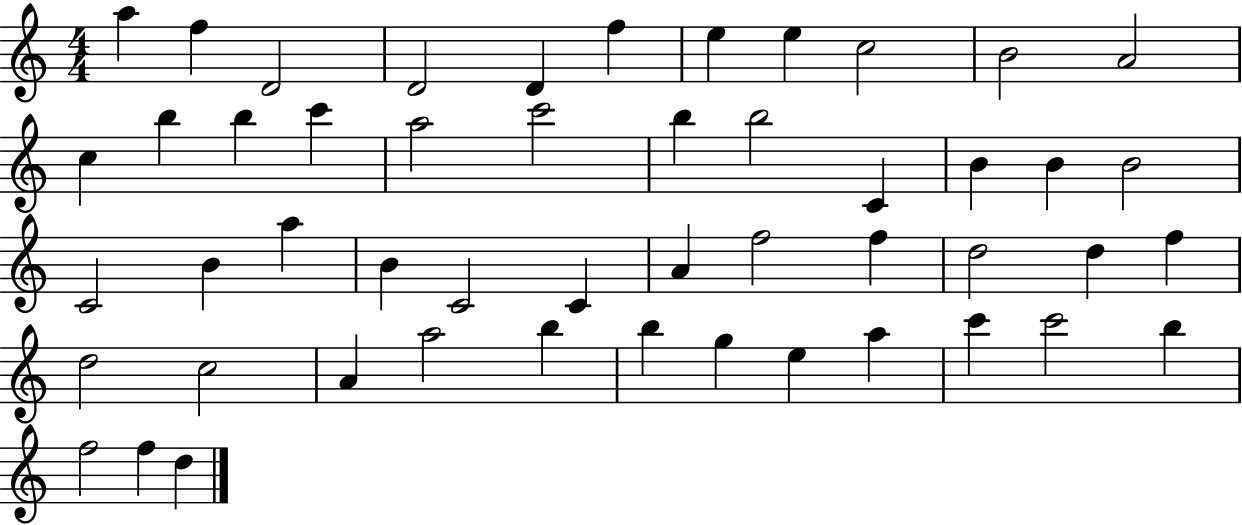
{
  \clef treble
  \numericTimeSignature
  \time 4/4
  \key c \major
  a''4 f''4 d'2 | d'2 d'4 f''4 | e''4 e''4 c''2 | b'2 a'2 | \break c''4 b''4 b''4 c'''4 | a''2 c'''2 | b''4 b''2 c'4 | b'4 b'4 b'2 | \break c'2 b'4 a''4 | b'4 c'2 c'4 | a'4 f''2 f''4 | d''2 d''4 f''4 | \break d''2 c''2 | a'4 a''2 b''4 | b''4 g''4 e''4 a''4 | c'''4 c'''2 b''4 | \break f''2 f''4 d''4 | \bar "|."
}